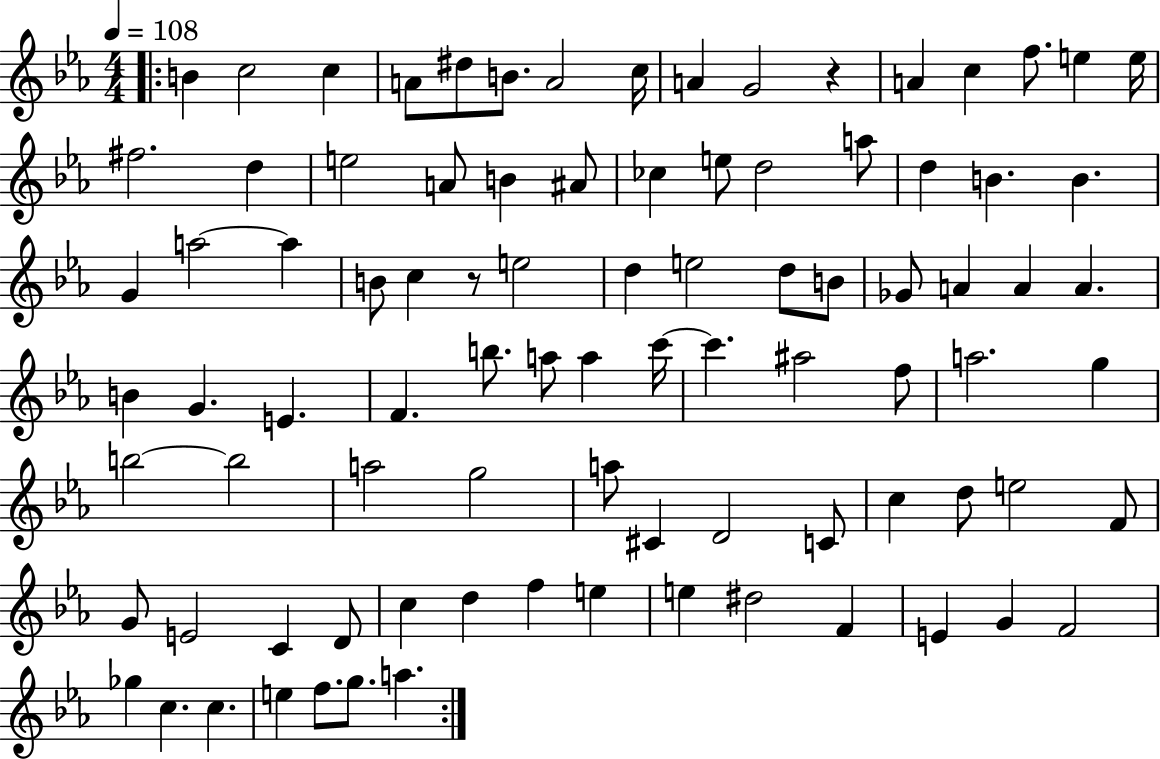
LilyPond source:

{
  \clef treble
  \numericTimeSignature
  \time 4/4
  \key ees \major
  \tempo 4 = 108
  \repeat volta 2 { \bar ".|:" b'4 c''2 c''4 | a'8 dis''8 b'8. a'2 c''16 | a'4 g'2 r4 | a'4 c''4 f''8. e''4 e''16 | \break fis''2. d''4 | e''2 a'8 b'4 ais'8 | ces''4 e''8 d''2 a''8 | d''4 b'4. b'4. | \break g'4 a''2~ a''4 | b'8 c''4 r8 e''2 | d''4 e''2 d''8 b'8 | ges'8 a'4 a'4 a'4. | \break b'4 g'4. e'4. | f'4. b''8. a''8 a''4 c'''16~ | c'''4. ais''2 f''8 | a''2. g''4 | \break b''2~ b''2 | a''2 g''2 | a''8 cis'4 d'2 c'8 | c''4 d''8 e''2 f'8 | \break g'8 e'2 c'4 d'8 | c''4 d''4 f''4 e''4 | e''4 dis''2 f'4 | e'4 g'4 f'2 | \break ges''4 c''4. c''4. | e''4 f''8. g''8. a''4. | }
}